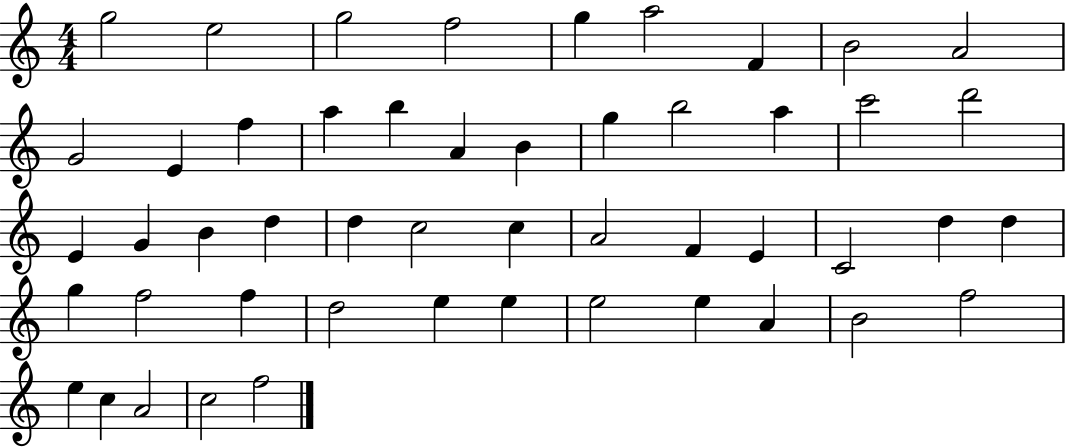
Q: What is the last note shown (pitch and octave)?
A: F5